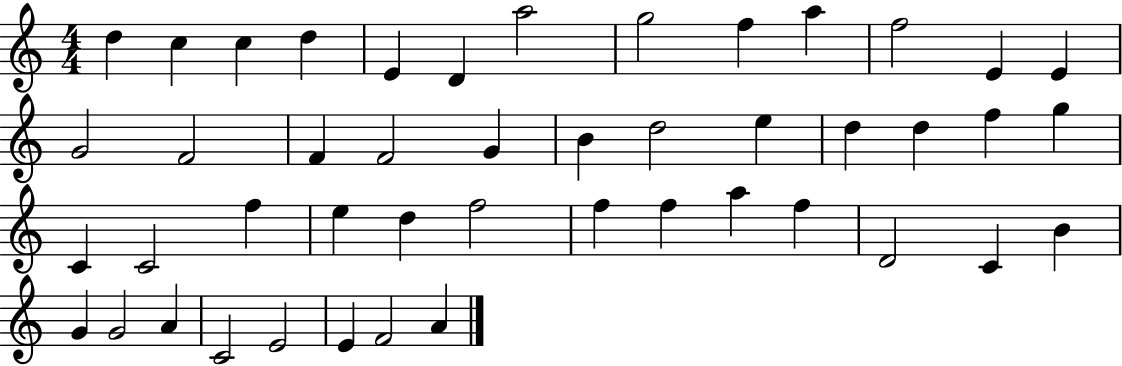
D5/q C5/q C5/q D5/q E4/q D4/q A5/h G5/h F5/q A5/q F5/h E4/q E4/q G4/h F4/h F4/q F4/h G4/q B4/q D5/h E5/q D5/q D5/q F5/q G5/q C4/q C4/h F5/q E5/q D5/q F5/h F5/q F5/q A5/q F5/q D4/h C4/q B4/q G4/q G4/h A4/q C4/h E4/h E4/q F4/h A4/q